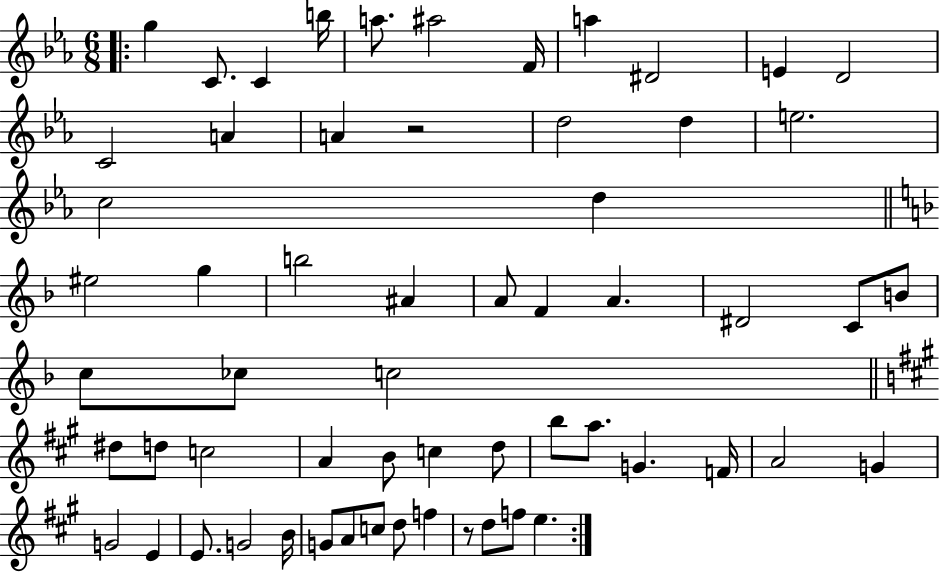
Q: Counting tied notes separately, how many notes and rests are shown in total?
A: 60